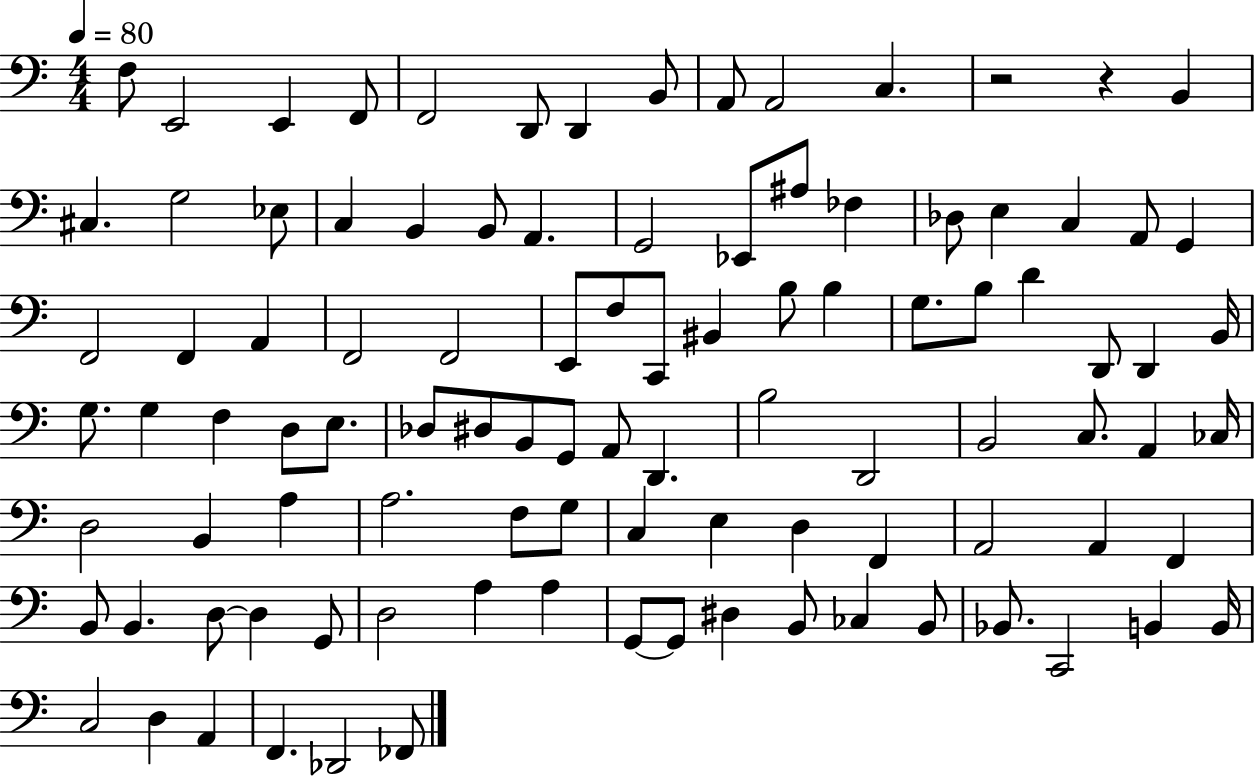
{
  \clef bass
  \numericTimeSignature
  \time 4/4
  \key c \major
  \tempo 4 = 80
  f8 e,2 e,4 f,8 | f,2 d,8 d,4 b,8 | a,8 a,2 c4. | r2 r4 b,4 | \break cis4. g2 ees8 | c4 b,4 b,8 a,4. | g,2 ees,8 ais8 fes4 | des8 e4 c4 a,8 g,4 | \break f,2 f,4 a,4 | f,2 f,2 | e,8 f8 c,8 bis,4 b8 b4 | g8. b8 d'4 d,8 d,4 b,16 | \break g8. g4 f4 d8 e8. | des8 dis8 b,8 g,8 a,8 d,4. | b2 d,2 | b,2 c8. a,4 ces16 | \break d2 b,4 a4 | a2. f8 g8 | c4 e4 d4 f,4 | a,2 a,4 f,4 | \break b,8 b,4. d8~ d4 g,8 | d2 a4 a4 | g,8~ g,8 dis4 b,8 ces4 b,8 | bes,8. c,2 b,4 b,16 | \break c2 d4 a,4 | f,4. des,2 fes,8 | \bar "|."
}